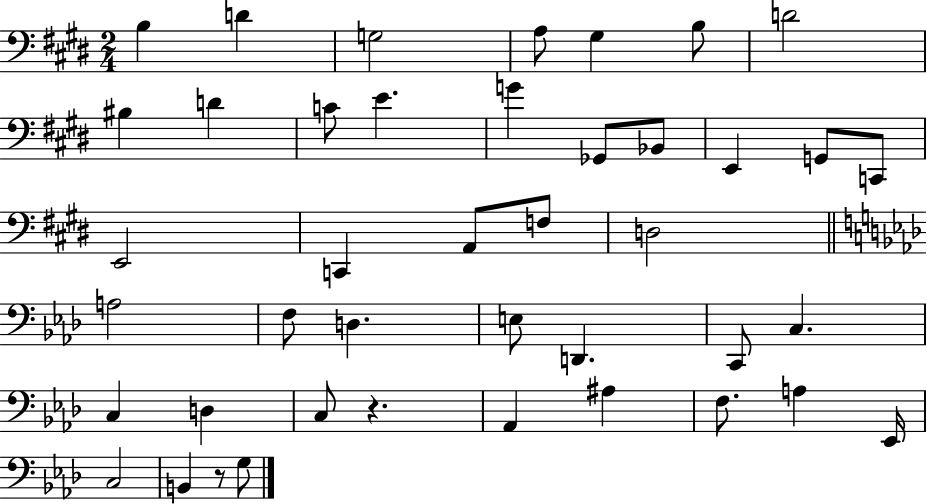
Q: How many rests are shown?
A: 2